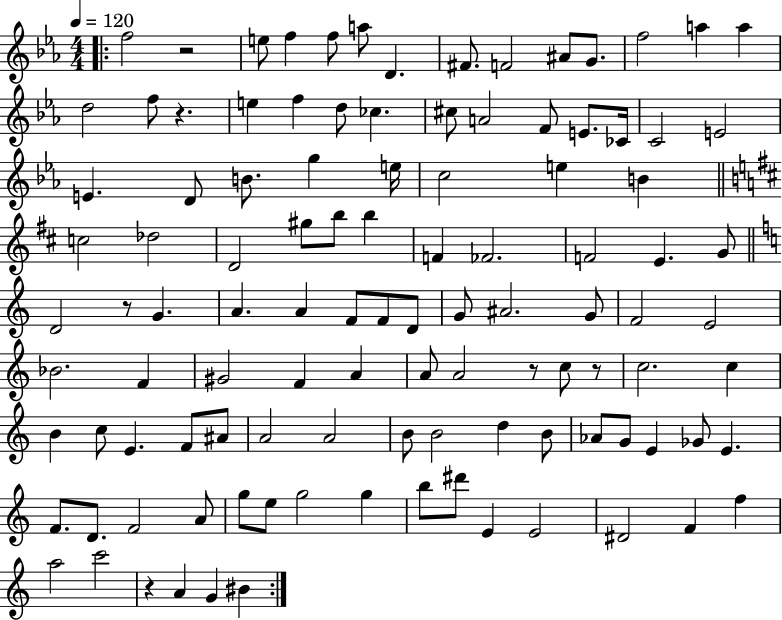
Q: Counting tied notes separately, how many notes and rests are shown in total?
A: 109